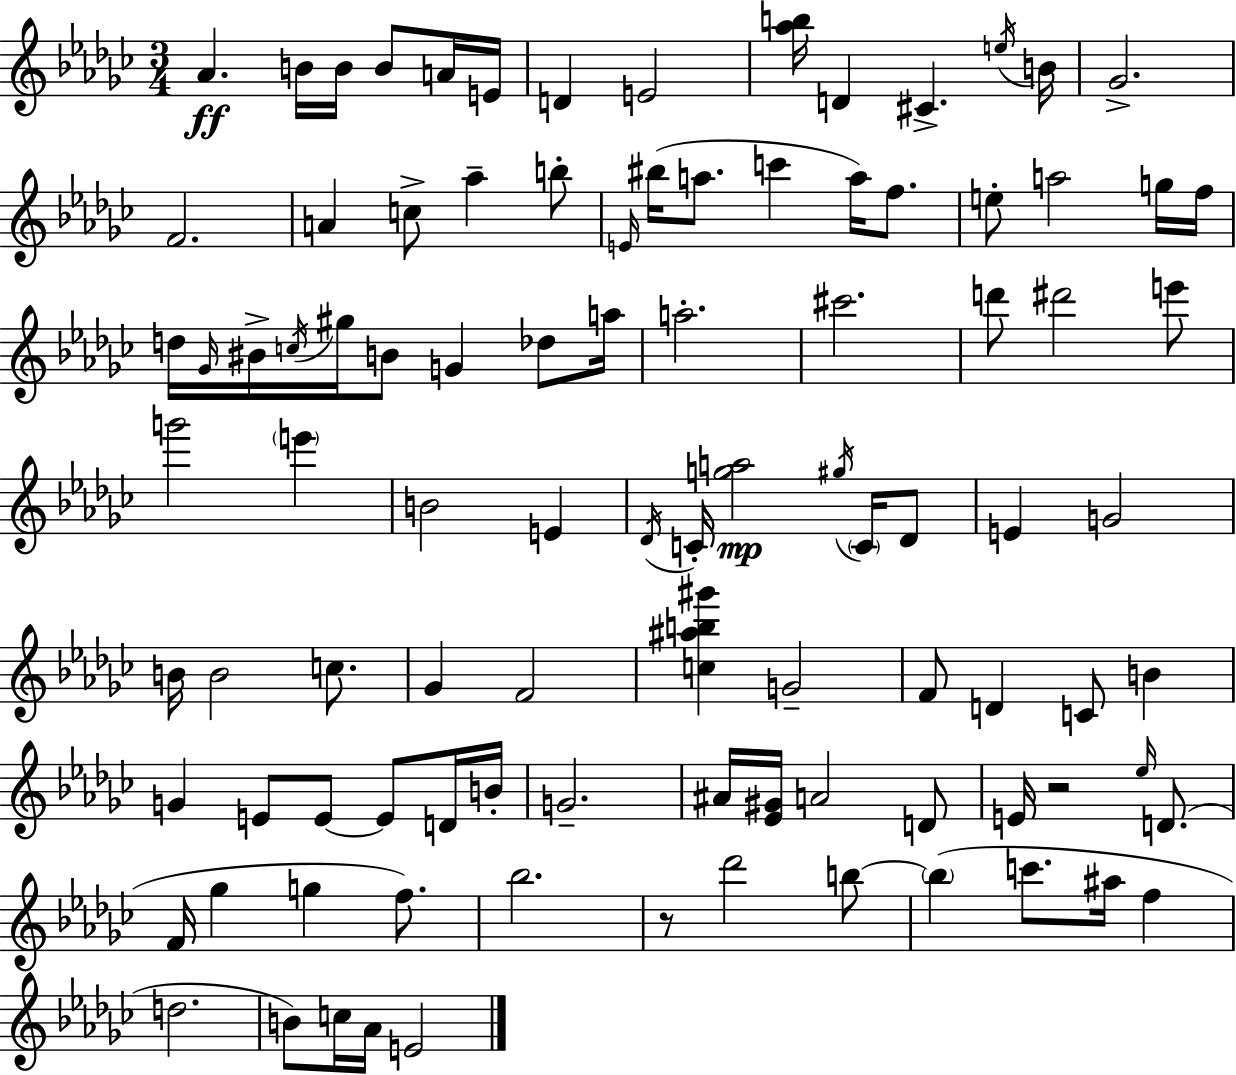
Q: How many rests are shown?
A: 2